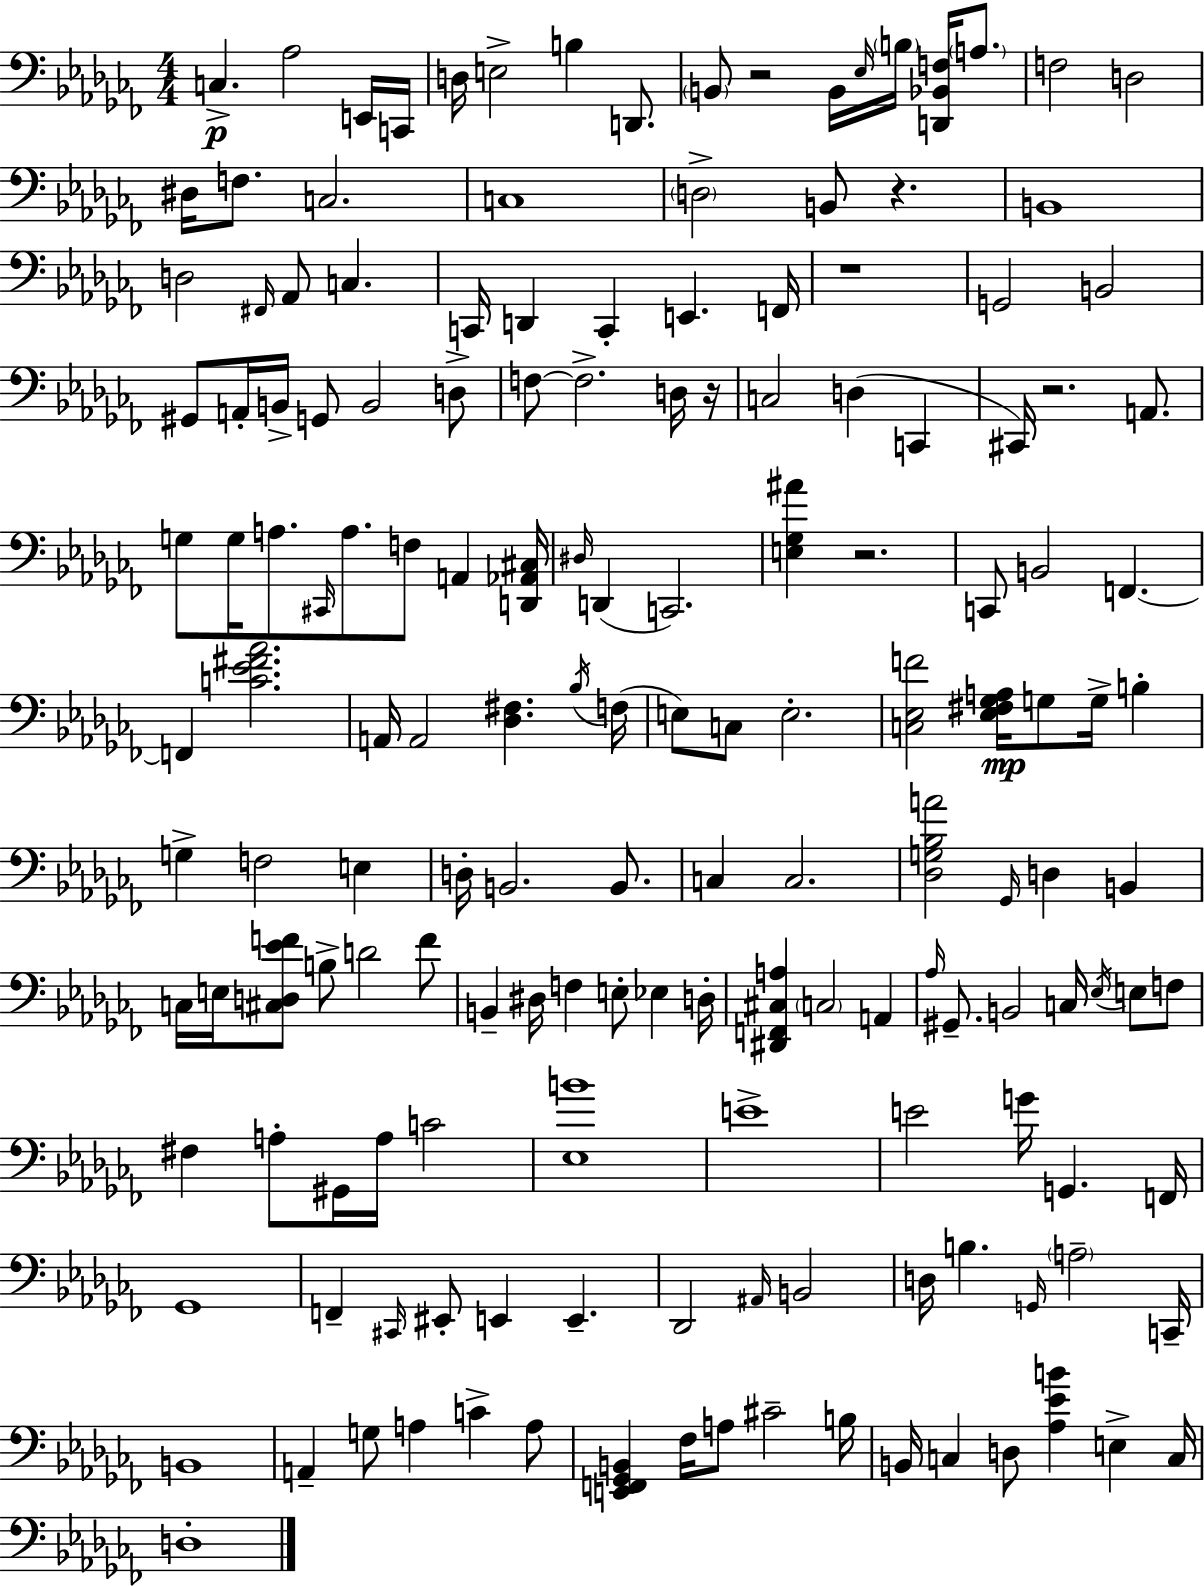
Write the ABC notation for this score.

X:1
T:
M:4/4
L:1/8
K:Abm clef=bass
!p!!accent!=C,3 A,4 =E,,/2 =C,,/2 | =D,/2 !accent!=E,4 =B,2 =D,,3/2 | =B,, z4 =B,,/2 {E,/2} =B,/2 [=D,,_B,,=F,]/2 =A,3/2 | =F,4 =D,4 |
^D,/2 =F,3/2 =C,6 | =C,8 | !accent!=D,4 =B,, z3 | =B,,8 |
=D,4 {^F,,/2} A,, =C,3 | =C,,/2 =D,,2 .=C,,2 =E,,3 =F,,/2 | z8 | =G,,4 =B,,4 |
^G,, .=A,,/2 !accent!=B,,/2 =G,, =B,,4 !accent!=D, | =F,- !accent!=F,6 =D,/2 z/2 | =C,4 (=D,2 =C,,2 | ^C,,/2) z6 =A,,3/2 |
=G, =G,/2 =A,3/2 {^C,,/2} =A,3/2 =F, =A,,2 [=D,,_A,,^C,]/2 | {^D,/2} (=D,,2 =C,,6) | [=E,G,^A]2 z6 | =C,, =B,,4 =F,,3- |
=F,,2 [=CE^FA]6 | =A,,/2 =A,,4 [D,^F,]3 {/B,/2} (=F,/2 | =E,) =C, .=E,6 | [=C,E,=F]4 !mp![E,^F,G,=A,]/2 =G, !accent!=G,/2 .=B,2 |
!accent!=G,2 =F,4 =E,2 | .=D,/2 =B,,6 =B,,3/2 | =C,2 =C,6 | [D,=G,B,=A]4 {_G,,/2} =D,2 =B,,2 |
=C,/2 =E,/2 [^C,=D,_E=F] !accent!=B, =D4 =F | !tenuto!=B,,2 ^D,/2 =F,2 .=E, _E,2 .=D,/2 | [^D,,=F,,^C,=A,]2 =C,4 =A,,2 | {A,/2} !tenuto!^G,,3/2 =B,,4 =C,/2 {/E,/2} =E, =F, |
^F,2 .=A, ^G,,/2 =A,/2 =C4 | [E,=B]8 | !accent!=E8 | =E4 =G/2 =G,,3 =F,,/2 |
G,,8 | !tenuto!=F,,2 {^C,,/2} .^E,, =E,,2 !tenuto!=E,,3 | D,,4 {^A,,/2} =B,,4 | =D,/2 =B,3 {=G,,/2} !tenuto!=A,4 !tenuto!=C,,/2 |
=B,,8 | !tenuto!=A,,2 =G, =A,2 !accent!=C2 =A, | [=E,,=F,,G,,=B,,]2 _F,/2 =A, !tenuto!^C4 =B,/2 | =B,,/2 =C,2 =D, [A,E=B]2 !accent!=E,2 =C,/2 |
.=D,8 |]